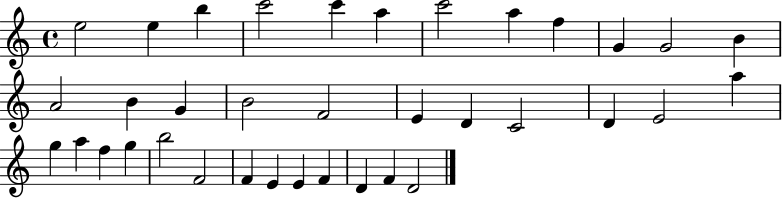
X:1
T:
M:C
L:1/8
K:C
e4 e2 b2 | c'4 c'2 a2 | c'4 a2 f2 | G2 G4 B2 |
A4 B2 G2 | B4 F4 | E2 D2 C4 | D2 E4 a2 |
g2 a2 f2 g2 | b4 F4 | F2 E2 E2 F2 | D2 F2 D4 |]